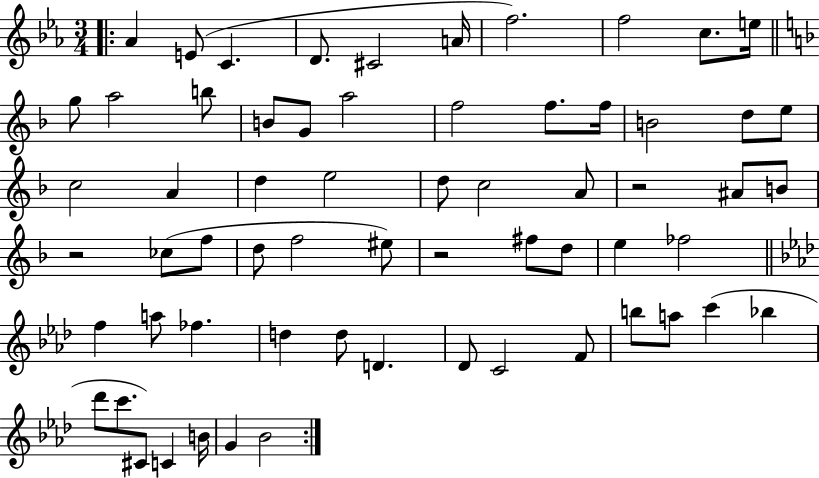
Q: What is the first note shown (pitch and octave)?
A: Ab4